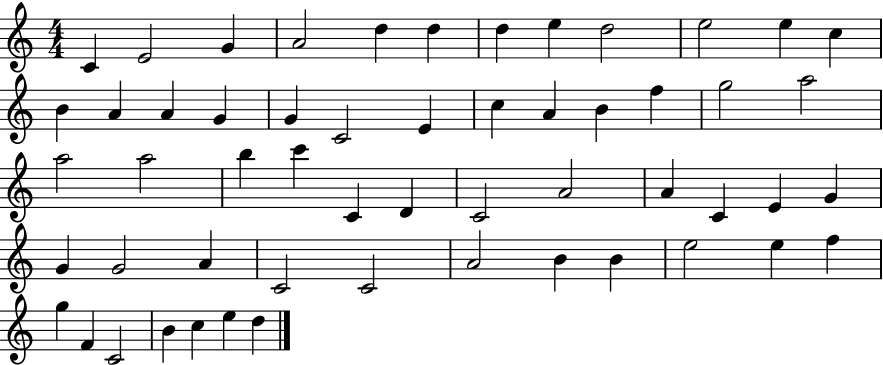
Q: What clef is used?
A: treble